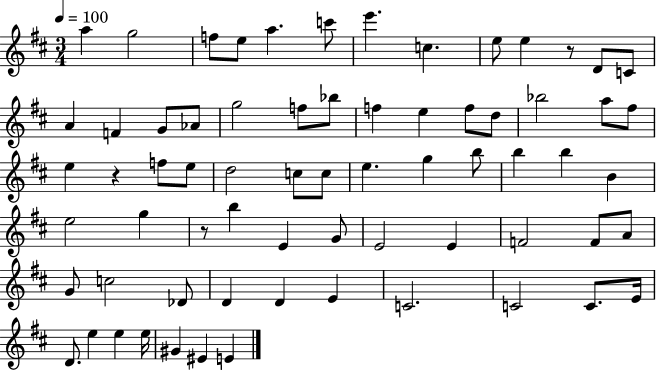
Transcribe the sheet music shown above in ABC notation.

X:1
T:
M:3/4
L:1/8
Q:1/4=100
K:D
a2 g4 | =f e a3 =c' | e'3 =c3 | e e2 z D =C |
A2 =F2 G _A | g4 =f _b | =f2 e2 =f d | _b4 a f |
e2 z2 =f e | d4 =c =c | e3 g2 b | b2 b2 B2 |
e4 g2 | z b2 E2 G | E4 E2 | =F4 =F A |
G =c4 _D | D2 D2 E2 | =C6 | =C4 =C3/2 E/2 |
D3/2 e2 e2 e/2 | ^G2 ^E2 =E2 |]